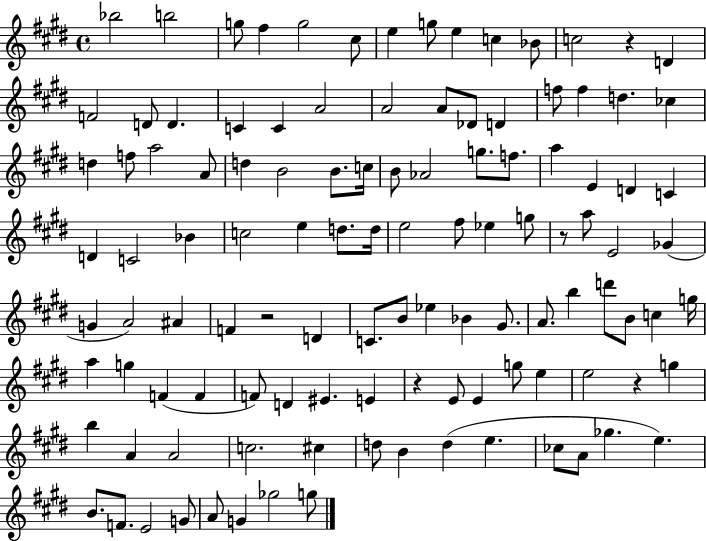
{
  \clef treble
  \time 4/4
  \defaultTimeSignature
  \key e \major
  bes''2 b''2 | g''8 fis''4 g''2 cis''8 | e''4 g''8 e''4 c''4 bes'8 | c''2 r4 d'4 | \break f'2 d'8 d'4. | c'4 c'4 a'2 | a'2 a'8 des'8 d'4 | f''8 f''4 d''4. ces''4 | \break d''4 f''8 a''2 a'8 | d''4 b'2 b'8. c''16 | b'8 aes'2 g''8. f''8. | a''4 e'4 d'4 c'4 | \break d'4 c'2 bes'4 | c''2 e''4 d''8. d''16 | e''2 fis''8 ees''4 g''8 | r8 a''8 e'2 ges'4( | \break g'4 a'2) ais'4 | f'4 r2 d'4 | c'8. b'8 ees''4 bes'4 gis'8. | a'8. b''4 d'''8 b'8 c''4 g''16 | \break a''4 g''4 f'4( f'4 | f'8) d'4 eis'4. e'4 | r4 e'8 e'4 g''8 e''4 | e''2 r4 g''4 | \break b''4 a'4 a'2 | c''2. cis''4 | d''8 b'4 d''4( e''4. | ces''8 a'8 ges''4. e''4.) | \break b'8. f'8. e'2 g'8 | a'8 g'4 ges''2 g''8 | \bar "|."
}